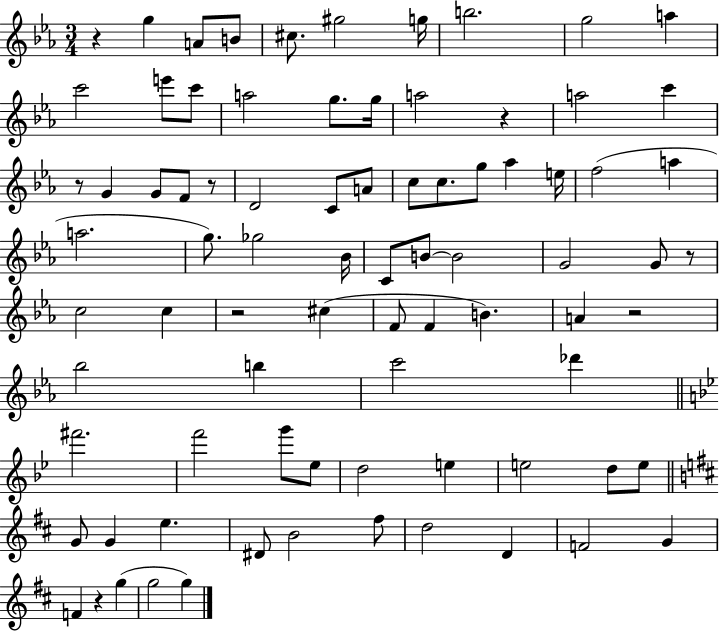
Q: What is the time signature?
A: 3/4